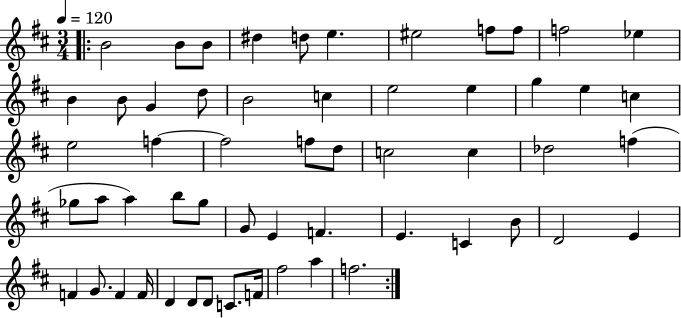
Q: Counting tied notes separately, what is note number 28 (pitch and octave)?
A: C5